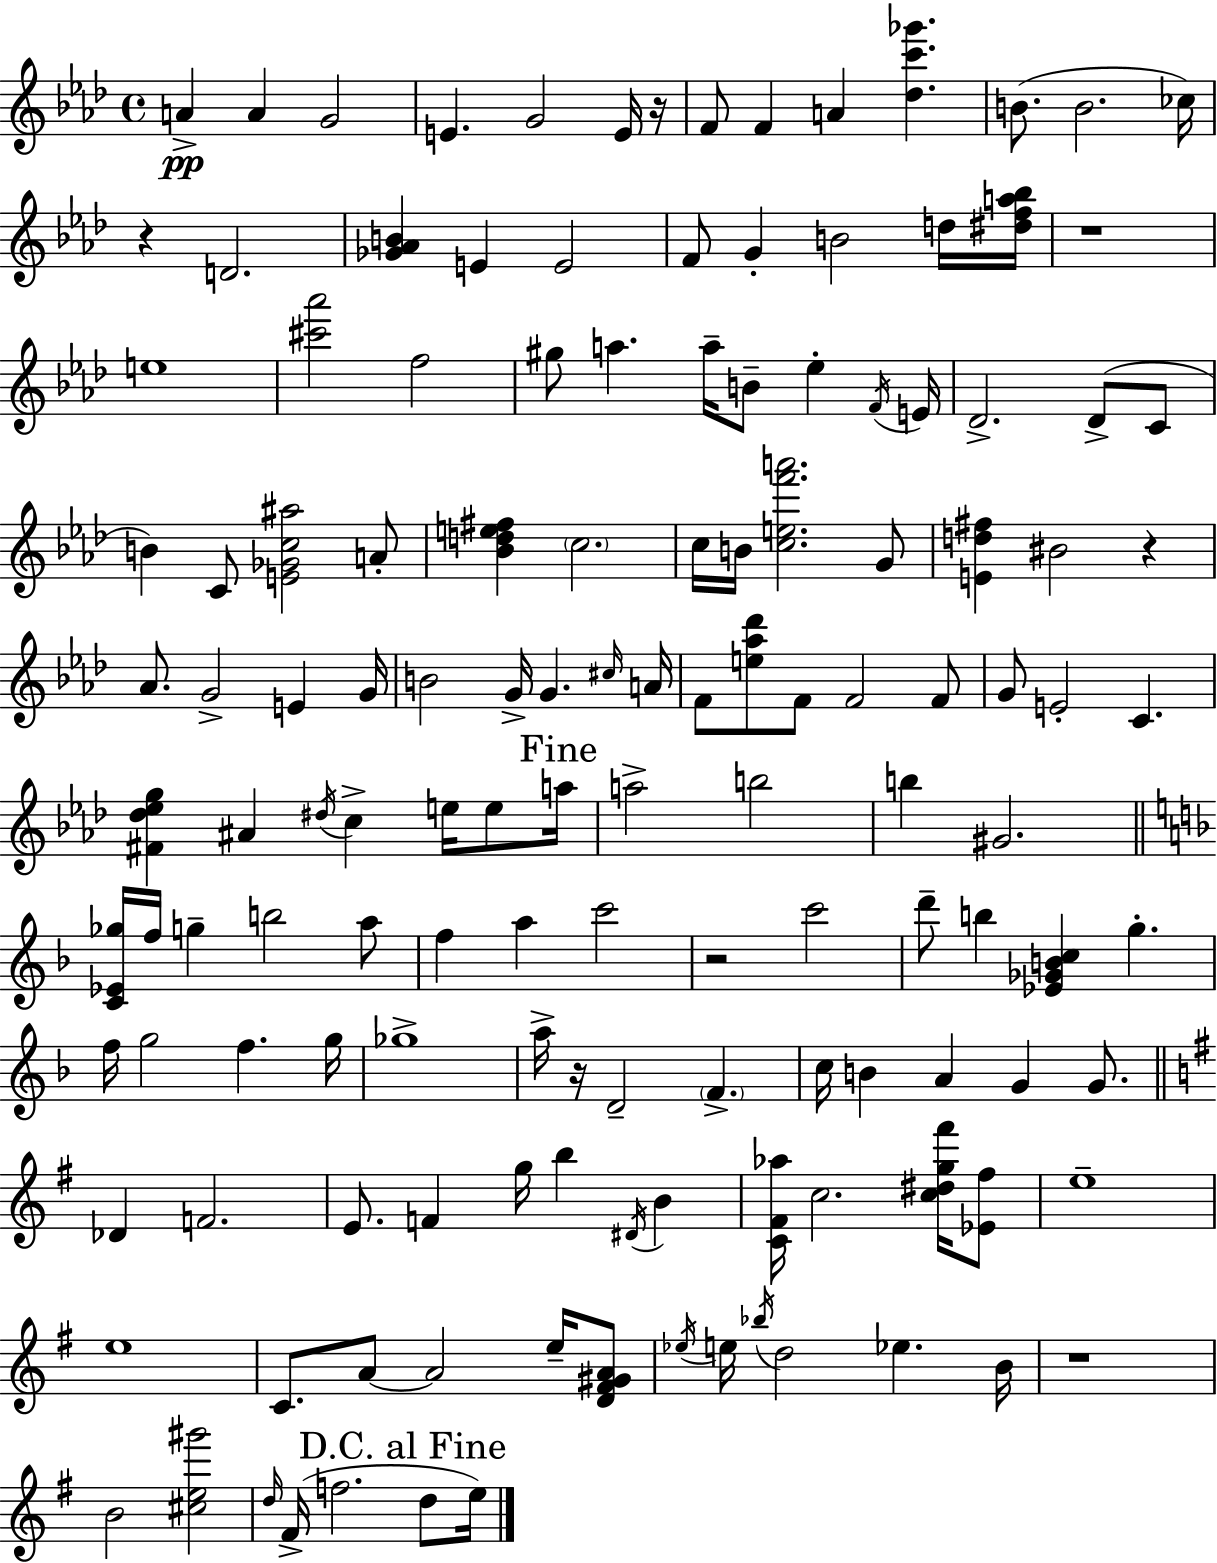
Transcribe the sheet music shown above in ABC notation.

X:1
T:
M:C
L:1/8
K:Ab
!pp!!accent!=A2 =A2 G4 | =E3 G4 =E/2 z/2 | F F2 =A2 [dc'_g']3 | (=B3/2 =B6 _c/2) |
z2 =D6 | [_GA=B]2 =E2 =E4 | F .G2 =B4 =d/2 [^df=a_b]/2 | z8 |
=e8 | [^c'a']4 f4 | ^g =a3 !tenuto!=a/2 !tenuto!=B .e2 {/F/2} =E/2 | !accent!D6 (!accent!D C |
=B2) C [=E_Gc^a]4 .=A | [B=d=e^f]2 c6 | c/2 =B/2 [c=ef'=a']6 G | [=E=d^f]2 ^B4 z2 |
A3/2 !accent!G4 =E2 G/2 | =B4 !accent!G/2 G3 {^c/2} =A/2 | F [=ead'] F F4 F | G .=E4 C3 |
[^Fdeg]2 ^A2 {/^d/2} !accent!c2 =e/2 =e =a/2 "^Fine"| !accent!=a4 =b4 | =b2 ^G6 ||
K:Dm
[C_E_g]/2 f/2 !tenuto!=g2 =b4 a | f2 a2 c'4 | z4 c'4 | !tenuto!d' =b2 [_E_G=Bc]2 .=g3 |
f/2 g4 f3 g/2 | !accent!_g8 | !accent!a/2 z/2 !tenuto!D4 !accent!F3 | c/2 =B2 A2 G2 G3/2 ||
K:G
_D2 =F6 | E3/2 =F2 g/2 b2 {/^D/2} B2 | [CF_a]/2 c6 [c^dgf']/2 [_Ef] | !tenuto!e8 |
e8 | C3/2 A- A4 !tenuto!e/2 [DF^GA] | {/_e/2} =e/2 {/_b/2} d4 _e3 =B/2 | z8 |
B4 [^ce^g']4 | {d/2} (!accent!F/2 =f6 d e/2) "^D.C. al Fine"|]